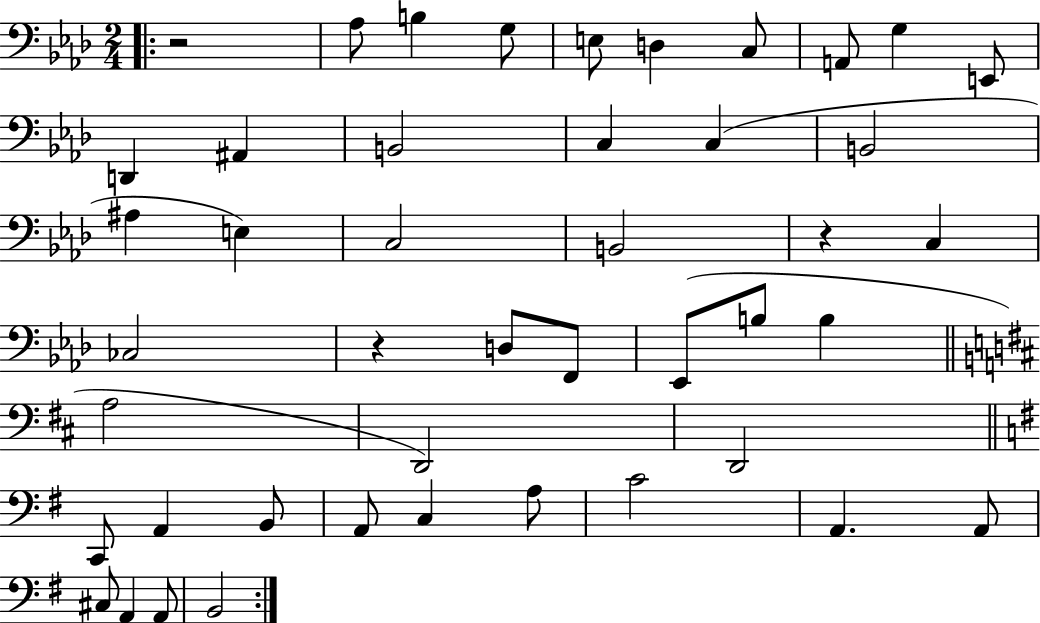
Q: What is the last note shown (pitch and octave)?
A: B2